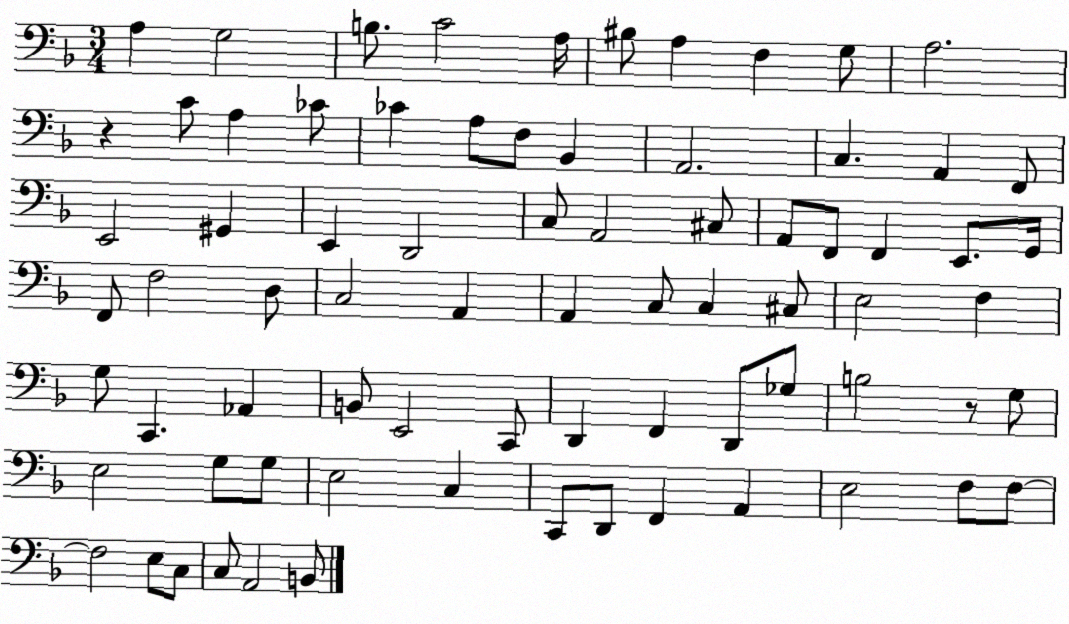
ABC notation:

X:1
T:
M:3/4
L:1/8
K:F clef=bass
A,2 G,4 | =B,3/2 C4 A,/2 | ^B, A,2 F,2 G, | A,6 |
z2 C A,2 _C | _C2 A, F, B,,2 | A,,6 | C,3 A,,2 F,, |
E,,4 ^G,,2 | E,,2 D,,4 | C, A,,4 ^C, | A,, F,, F,,2 E,,3/2 G,,/2 |
F,, F,4 D, | C,4 A,,2 | A,,2 C, C,2 ^C, | E,4 F,2 |
G, C,,3 _A,,2 | =B,, E,,4 C,, | D,,2 F,,2 D,, _G, | =B,4 z G, |
E,4 G, G, | E,4 C,2 | C,, D,, F,,2 A,,2 | E,4 F, F,- |
F,4 E, C, | C, A,,4 =B,, |]